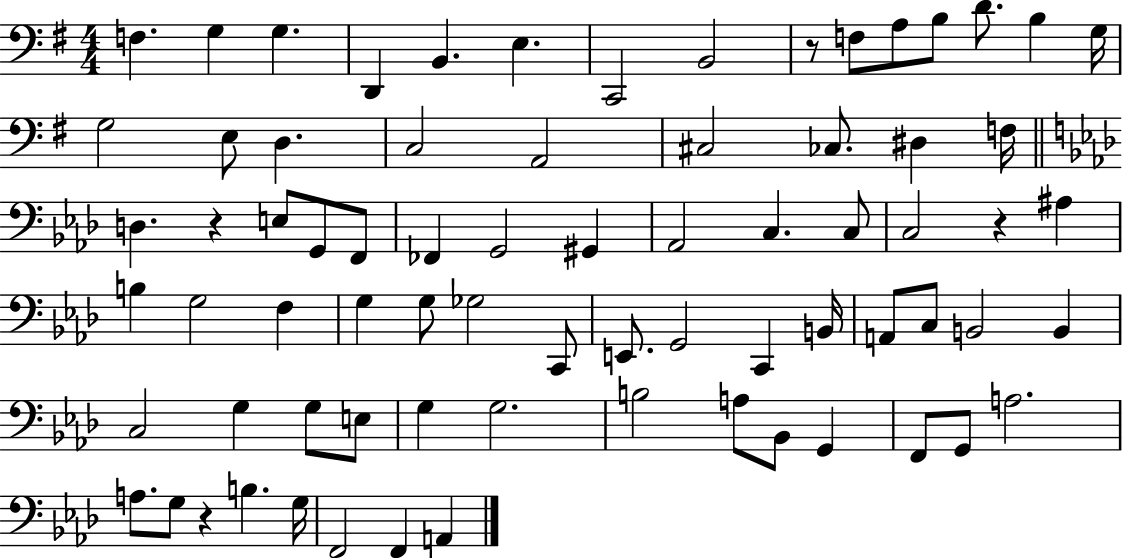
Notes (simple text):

F3/q. G3/q G3/q. D2/q B2/q. E3/q. C2/h B2/h R/e F3/e A3/e B3/e D4/e. B3/q G3/s G3/h E3/e D3/q. C3/h A2/h C#3/h Cb3/e. D#3/q F3/s D3/q. R/q E3/e G2/e F2/e Fb2/q G2/h G#2/q Ab2/h C3/q. C3/e C3/h R/q A#3/q B3/q G3/h F3/q G3/q G3/e Gb3/h C2/e E2/e. G2/h C2/q B2/s A2/e C3/e B2/h B2/q C3/h G3/q G3/e E3/e G3/q G3/h. B3/h A3/e Bb2/e G2/q F2/e G2/e A3/h. A3/e. G3/e R/q B3/q. G3/s F2/h F2/q A2/q